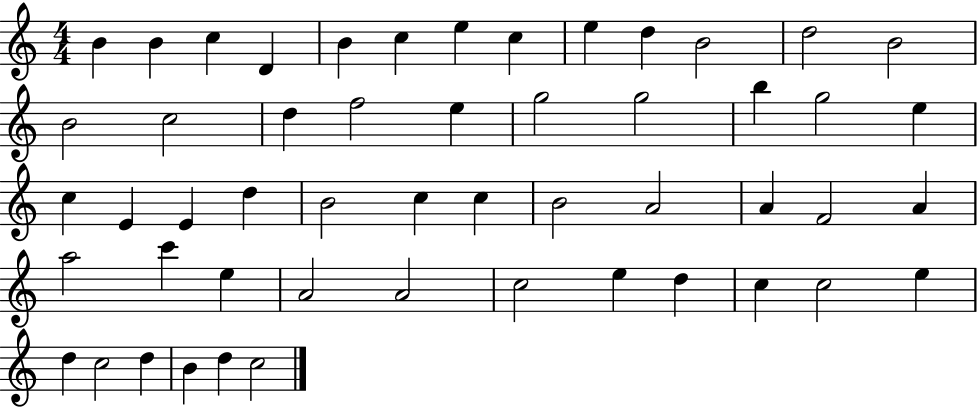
{
  \clef treble
  \numericTimeSignature
  \time 4/4
  \key c \major
  b'4 b'4 c''4 d'4 | b'4 c''4 e''4 c''4 | e''4 d''4 b'2 | d''2 b'2 | \break b'2 c''2 | d''4 f''2 e''4 | g''2 g''2 | b''4 g''2 e''4 | \break c''4 e'4 e'4 d''4 | b'2 c''4 c''4 | b'2 a'2 | a'4 f'2 a'4 | \break a''2 c'''4 e''4 | a'2 a'2 | c''2 e''4 d''4 | c''4 c''2 e''4 | \break d''4 c''2 d''4 | b'4 d''4 c''2 | \bar "|."
}